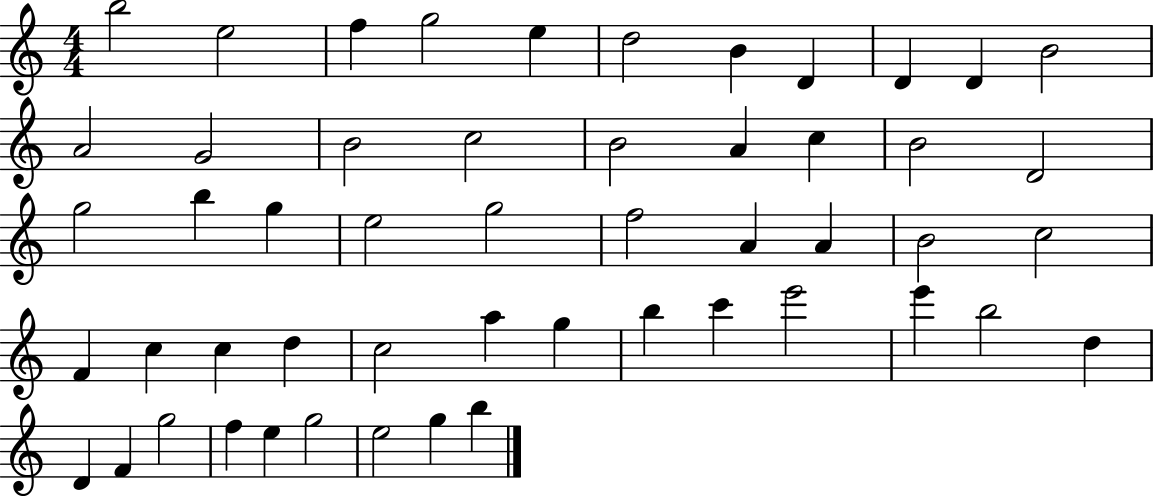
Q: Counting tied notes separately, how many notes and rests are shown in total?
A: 52